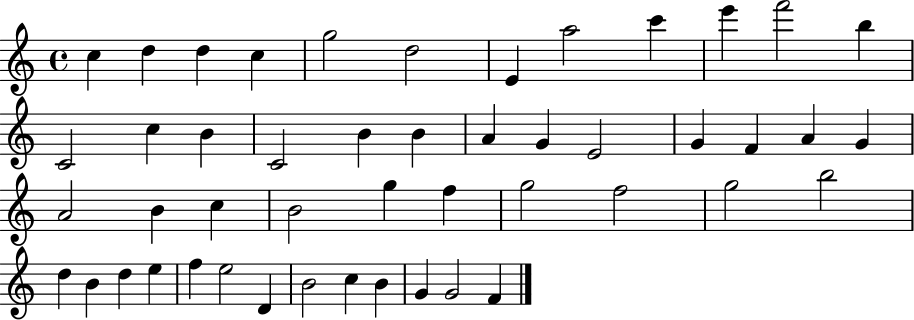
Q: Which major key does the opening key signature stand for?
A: C major